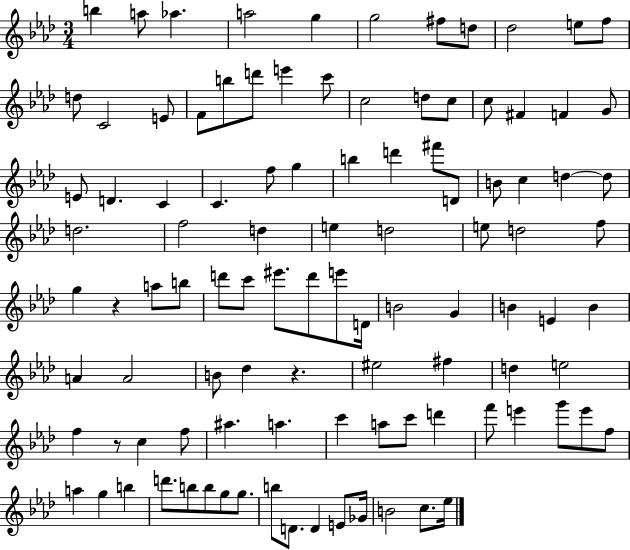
B5/q A5/e Ab5/q. A5/h G5/q G5/h F#5/e D5/e Db5/h E5/e F5/e D5/e C4/h E4/e F4/e B5/e D6/e E6/q C6/e C5/h D5/e C5/e C5/e F#4/q F4/q G4/e E4/e D4/q. C4/q C4/q. F5/e G5/q B5/q D6/q F#6/e D4/e B4/e C5/q D5/q D5/e D5/h. F5/h D5/q E5/q D5/h E5/e D5/h F5/e G5/q R/q A5/e B5/e D6/e C6/e E#6/e. D6/e E6/e D4/s B4/h G4/q B4/q E4/q B4/q A4/q A4/h B4/e Db5/q R/q. E#5/h F#5/q D5/q E5/h F5/q R/e C5/q F5/e A#5/q. A5/q. C6/q A5/e C6/e D6/q F6/e E6/q G6/e E6/e F5/e A5/q G5/q B5/q D6/e. B5/e B5/e G5/e G5/e. B5/e D4/e. D4/q E4/e Gb4/s B4/h C5/e. Eb5/s